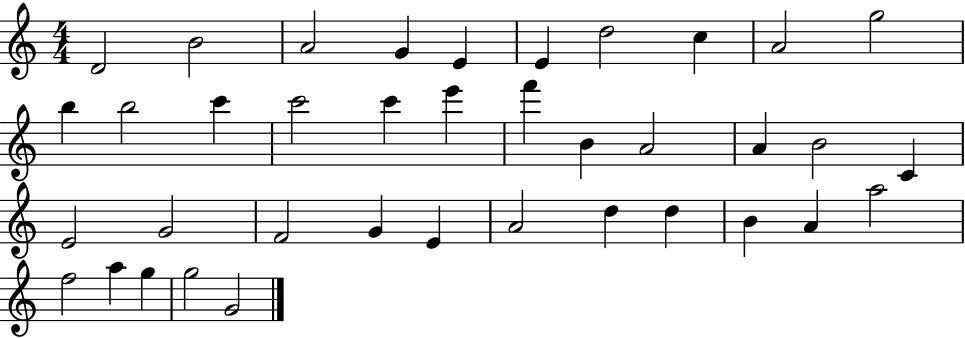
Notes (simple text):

D4/h B4/h A4/h G4/q E4/q E4/q D5/h C5/q A4/h G5/h B5/q B5/h C6/q C6/h C6/q E6/q F6/q B4/q A4/h A4/q B4/h C4/q E4/h G4/h F4/h G4/q E4/q A4/h D5/q D5/q B4/q A4/q A5/h F5/h A5/q G5/q G5/h G4/h